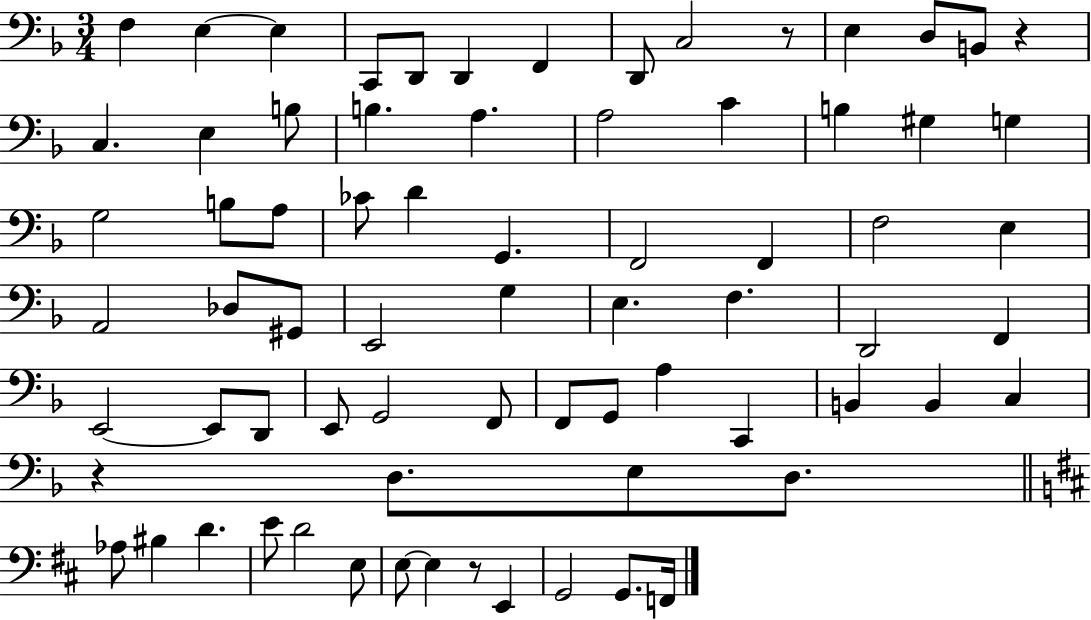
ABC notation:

X:1
T:
M:3/4
L:1/8
K:F clef=bass
F,2 E,2- E,2 | C,, D,, D,,2 F,,2 | D,, C,4 z | E,2 D, =B,, z2 |
C,3 E,2 =B, | =B,3 A,3 | A,4 C2 | =B,2 ^G,2 =G,2 |
G,4 =B, A, | _C D2 G,,3 | F,,4 F,,2 | F,4 E,2 |
A,,4 _D, ^G,, | E,,4 G,2 | E,3 F,3 | D,,4 F,,2 |
E,,4- E,, D,, | E,, G,,4 F,, | F,, G,, A,2 C,,2 | =B,,2 =B,,2 C,2 |
z2 D,3/2 E, D,3/2 ||
K:D clef=bass
_A, ^B,2 D3 | E D4 E, | E,- E,2 z E,,2 | G,,4 G,,3/2 =F,,/2 |]